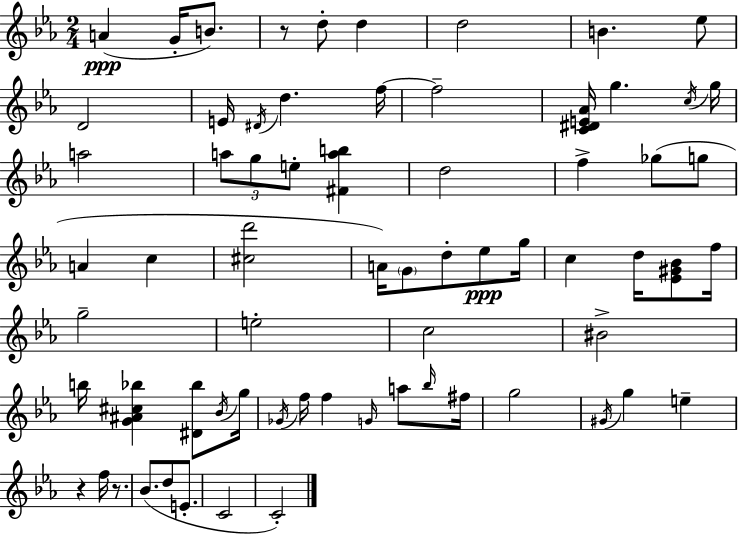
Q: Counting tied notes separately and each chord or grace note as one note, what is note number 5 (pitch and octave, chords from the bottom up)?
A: D5